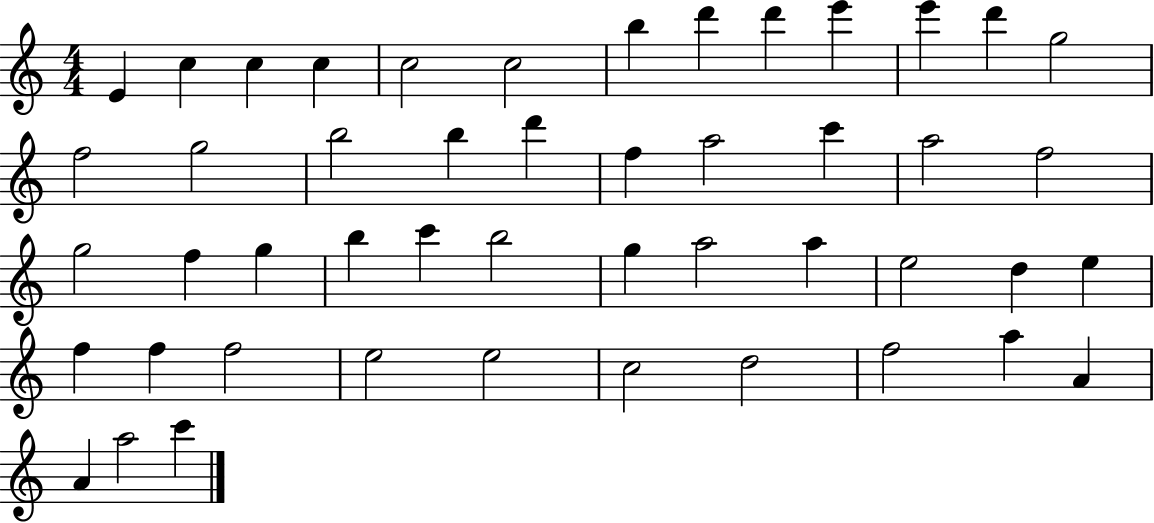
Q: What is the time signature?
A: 4/4